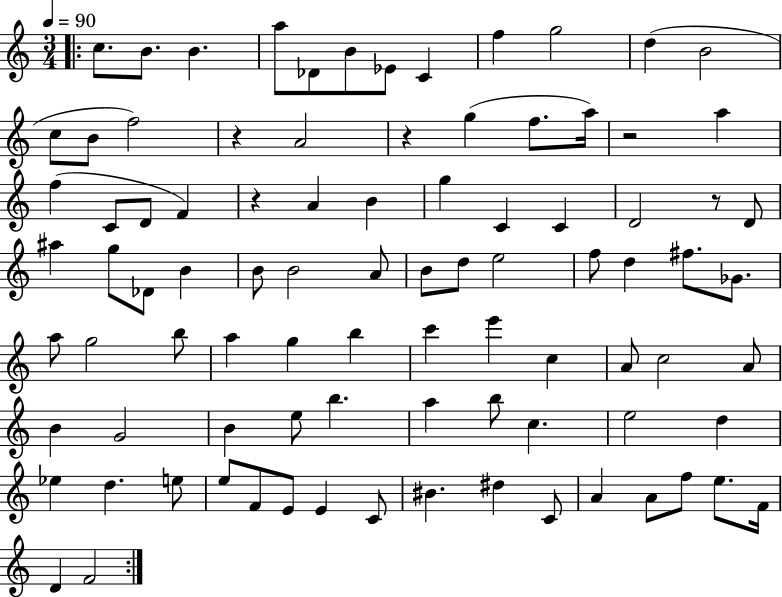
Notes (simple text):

C5/e. B4/e. B4/q. A5/e Db4/e B4/e Eb4/e C4/q F5/q G5/h D5/q B4/h C5/e B4/e F5/h R/q A4/h R/q G5/q F5/e. A5/s R/h A5/q F5/q C4/e D4/e F4/q R/q A4/q B4/q G5/q C4/q C4/q D4/h R/e D4/e A#5/q G5/e Db4/e B4/q B4/e B4/h A4/e B4/e D5/e E5/h F5/e D5/q F#5/e. Gb4/e. A5/e G5/h B5/e A5/q G5/q B5/q C6/q E6/q C5/q A4/e C5/h A4/e B4/q G4/h B4/q E5/e B5/q. A5/q B5/e C5/q. E5/h D5/q Eb5/q D5/q. E5/e E5/e F4/e E4/e E4/q C4/e B#4/q. D#5/q C4/e A4/q A4/e F5/e E5/e. F4/s D4/q F4/h